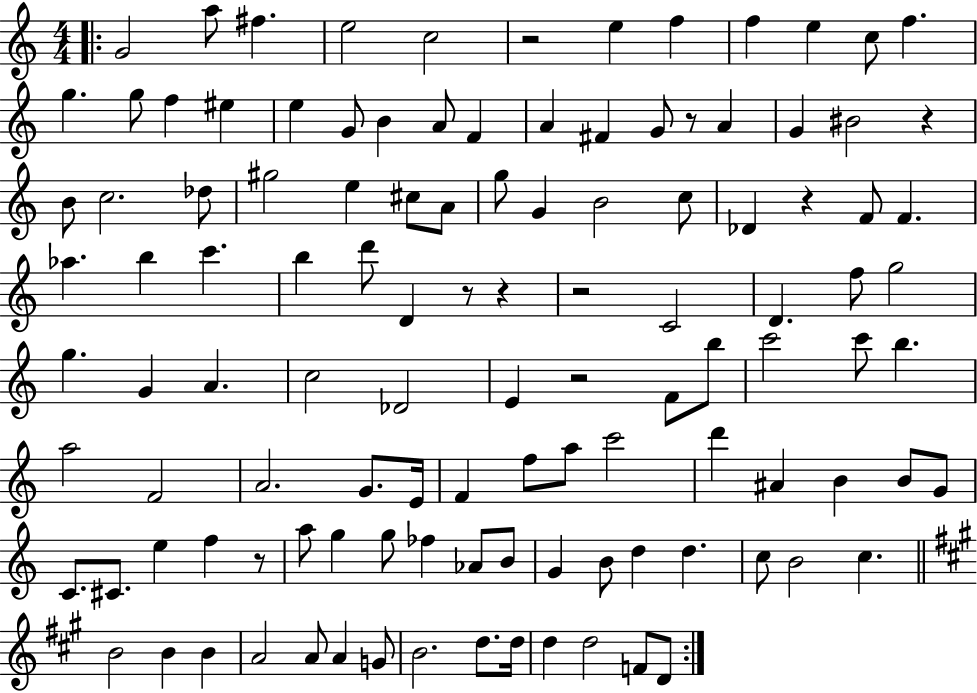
X:1
T:
M:4/4
L:1/8
K:C
|: G4 a ^f3 | e4 c4 | z4 e2 f2 | f2 e2 c f3 |
g3 g f2 ^e2 | e2 G B2 A F2 | A2 ^F2 G z A2 | G2 ^B4 z2 |
B c6 _d | ^g4 e2 ^c A | g G2 B4 c | _D2 z2 F F3 |
_a3 b2 c'3 | b2 d' D2 z z2 | z4 C4 | D3 f g4 |
g3 G2 A3 | c4 _D4 | E2 z4 F b | c'4 c' b3 |
a4 F4 | A6 G3/2 E/2 | F2 f a c'4 | d'2 ^A2 B2 B G |
C3/2 ^C3/2 e2 f2 z | a g2 g _f2 _A B | G2 B d2 d3 | c B4 c3 ||
K:A
B4 B2 B2 | A4 A A2 =G | B6 d3/2 d/2 | d2 d4 =F D :|